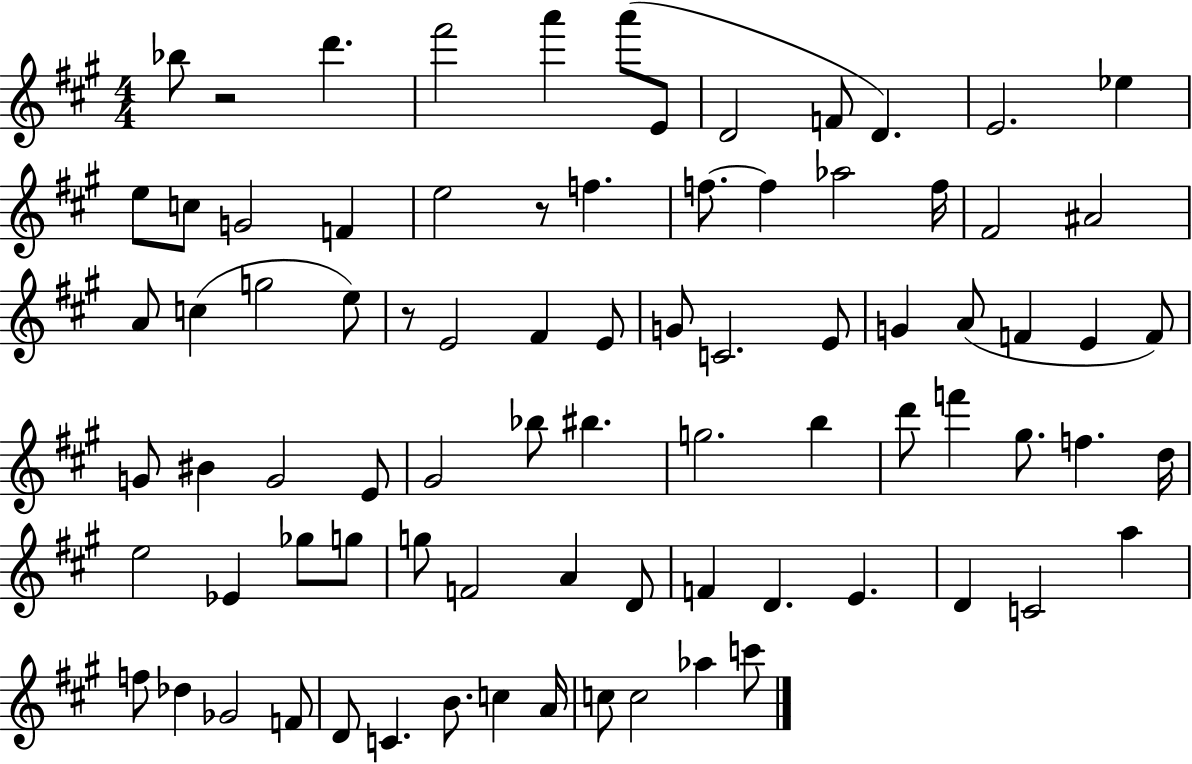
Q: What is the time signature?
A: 4/4